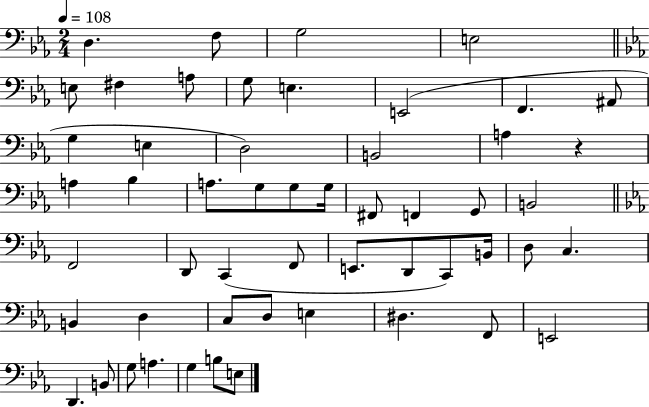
{
  \clef bass
  \numericTimeSignature
  \time 2/4
  \key ees \major
  \tempo 4 = 108
  d4. f8 | g2 | e2 | \bar "||" \break \key ees \major e8 fis4 a8 | g8 e4. | e,2( | f,4. ais,8 | \break g4 e4 | d2) | b,2 | a4 r4 | \break a4 bes4 | a8. g8 g8 g16 | fis,8 f,4 g,8 | b,2 | \break \bar "||" \break \key c \minor f,2 | d,8 c,4( f,8 | e,8. d,8 c,8) b,16 | d8 c4. | \break b,4 d4 | c8 d8 e4 | dis4. f,8 | e,2 | \break d,4. b,8 | g8 a4. | g4 b8 e8 | \bar "|."
}